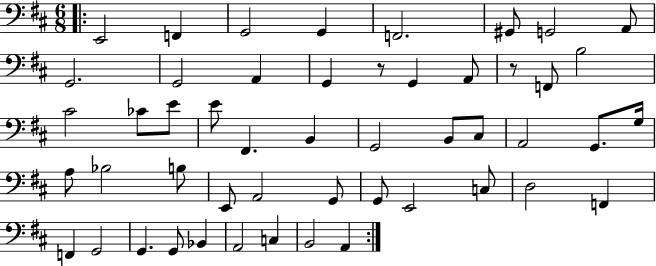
E2/h F2/q G2/h G2/q F2/h. G#2/e G2/h A2/e G2/h. G2/h A2/q G2/q R/e G2/q A2/e R/e F2/e B3/h C#4/h Cb4/e E4/e E4/e F#2/q. B2/q G2/h B2/e C#3/e A2/h G2/e. G3/s A3/e Bb3/h B3/e E2/e A2/h G2/e G2/e E2/h C3/e D3/h F2/q F2/q G2/h G2/q. G2/e Bb2/q A2/h C3/q B2/h A2/q